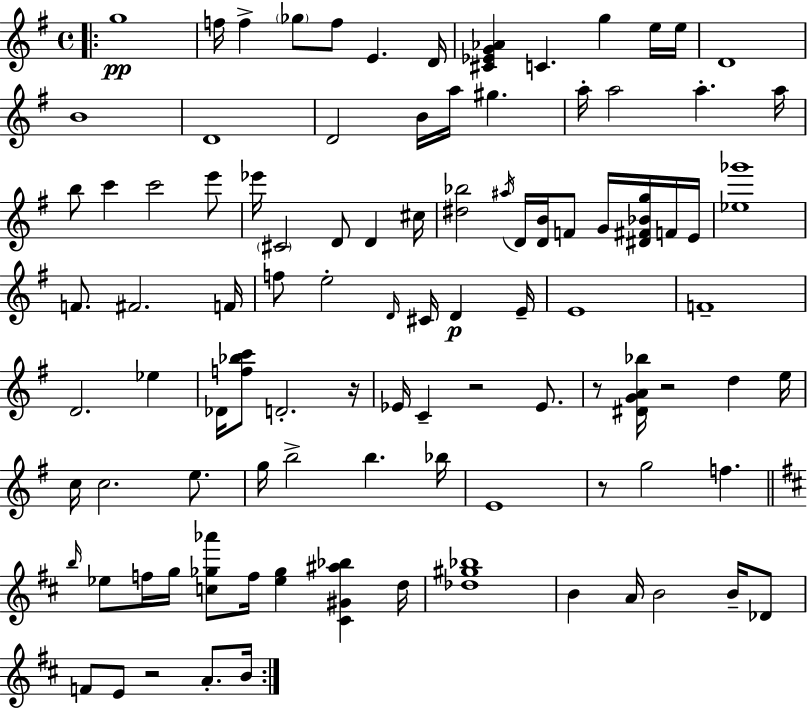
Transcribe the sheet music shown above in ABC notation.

X:1
T:
M:C
L:1/8
K:G
|: !pp!g8 | =f/2 !accent!=f2 _g =f E3 D/2 | [^C_EG_A]2 =C3 g2 =e/2 =e/2 | D8 |
B8 | D8 | D4 B/2 a/2 ^g3 | .a/2 a4 .a3 a/2 |
b c'2 c'4 e' | _e'/2 ^C4 D D2 ^c/2 | [^d_b]4 {/^a/2} =D/2 [=D=B]/2 =F G/2 [^D^F_Bg]/2 =F/2 E/2 | [_e_g']8 |
=F3/2 ^F6 =F/2 | =f .e4 {D/2} ^C/2 !p!D2 !tenuto!E/2 | E8 | !tenuto!=F8 |
D6 _e2 | _D/2 [=f_bc'] .=D6 z/2 | _E/2 !tenuto!C2 z4 _E3/2 | z [^DGA_b]/2 z4 =d2 e/2 |
c/2 c6 e3/2 | g/2 !accent!b4 b3 _b/2 | E8 | z g4 =f3 ||
K:D
{b/2} _e =f/2 g/2 [=c_g_a'] =f/2 [_e_g]2 [^C^G^a_b]2 d/2 | [_d^g_b]8 | B2 A/2 B4 !tenuto!B/2 _D | =F E z4 .A3/2 B/2 :|